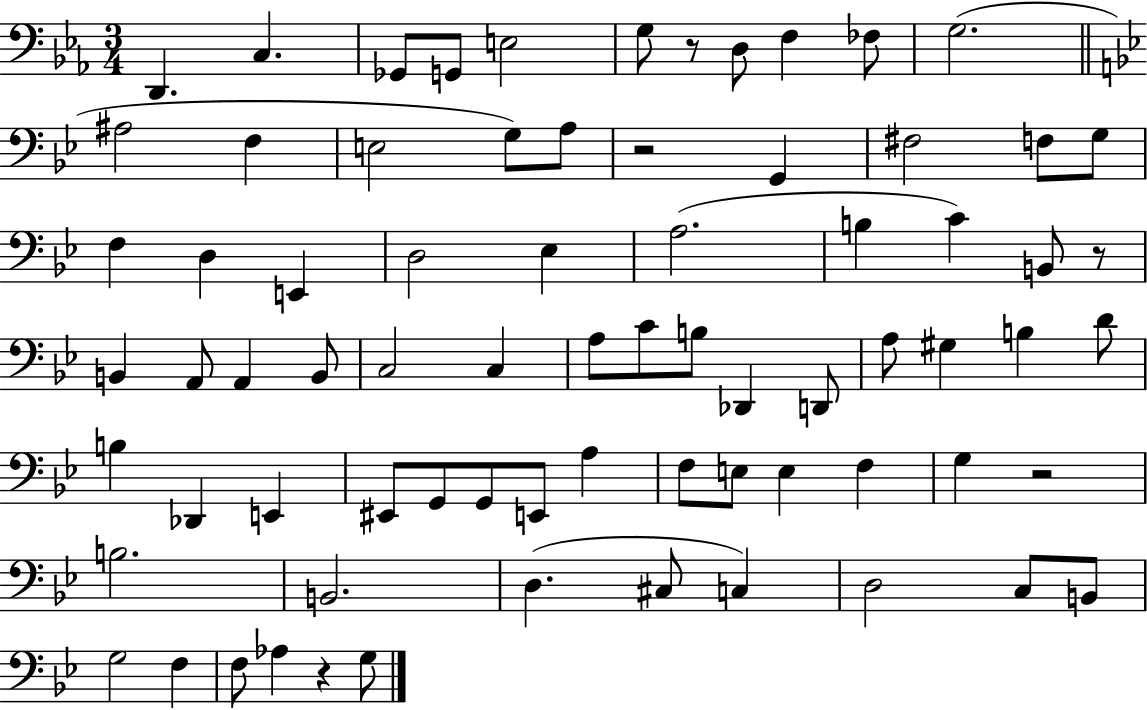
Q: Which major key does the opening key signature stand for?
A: Eb major